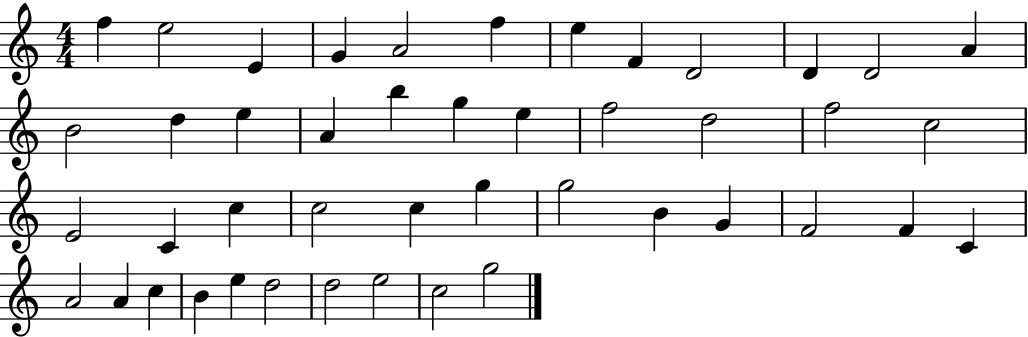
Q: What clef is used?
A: treble